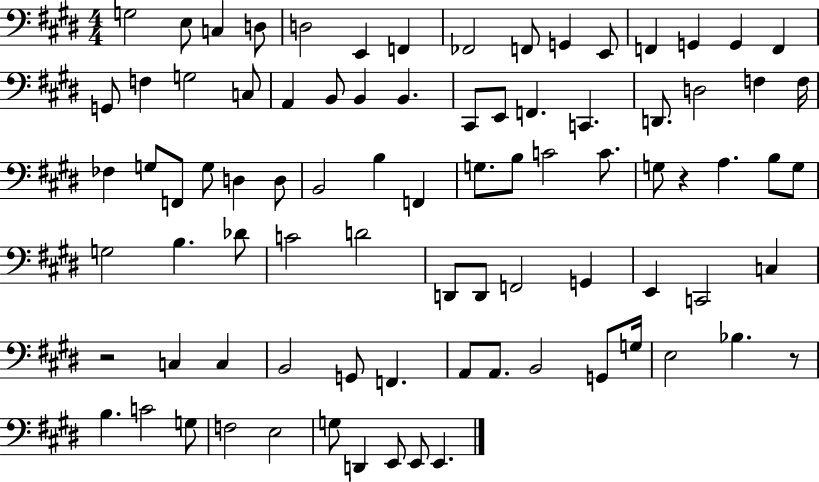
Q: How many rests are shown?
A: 3